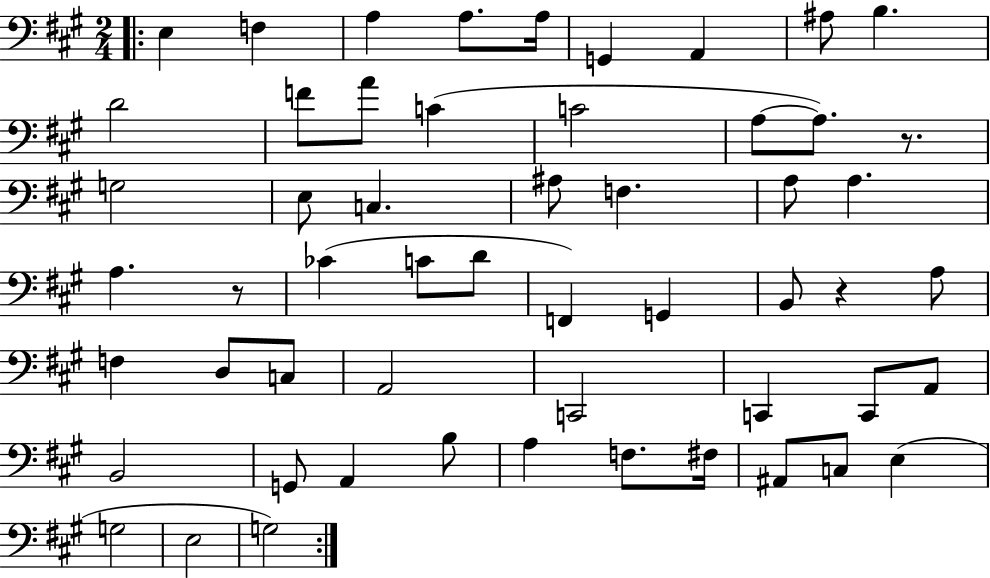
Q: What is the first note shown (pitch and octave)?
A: E3